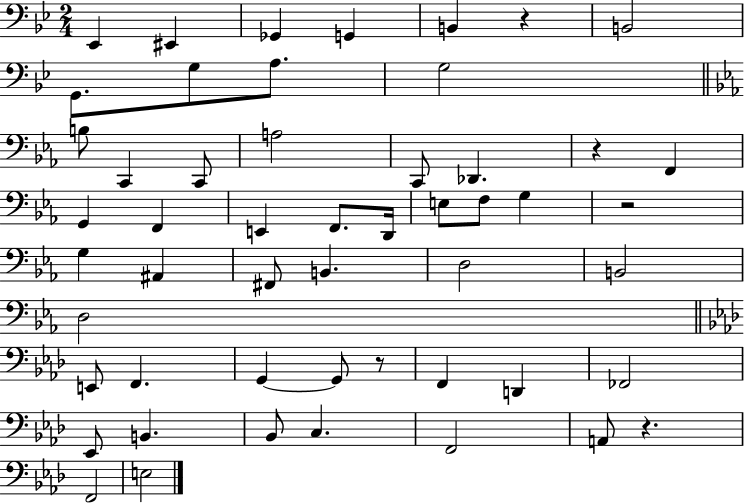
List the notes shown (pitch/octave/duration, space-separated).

Eb2/q E#2/q Gb2/q G2/q B2/q R/q B2/h G2/e. G3/e A3/e. G3/h B3/e C2/q C2/e A3/h C2/e Db2/q. R/q F2/q G2/q F2/q E2/q F2/e. D2/s E3/e F3/e G3/q R/h G3/q A#2/q F#2/e B2/q. D3/h B2/h D3/h E2/e F2/q. G2/q G2/e R/e F2/q D2/q Fb2/h Eb2/e B2/q. Bb2/e C3/q. F2/h A2/e R/q. F2/h E3/h